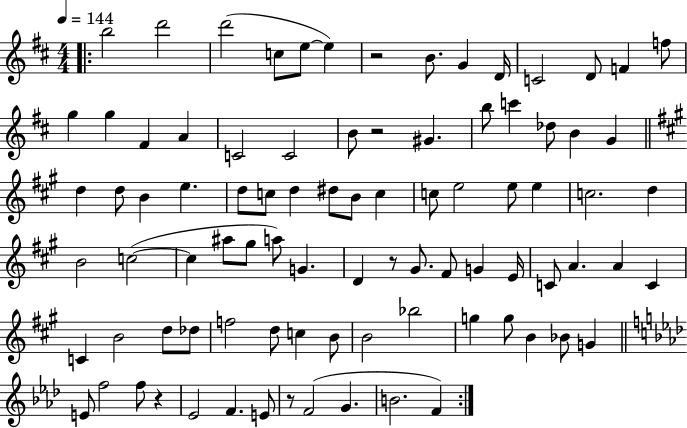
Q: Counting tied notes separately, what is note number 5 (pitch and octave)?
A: E5